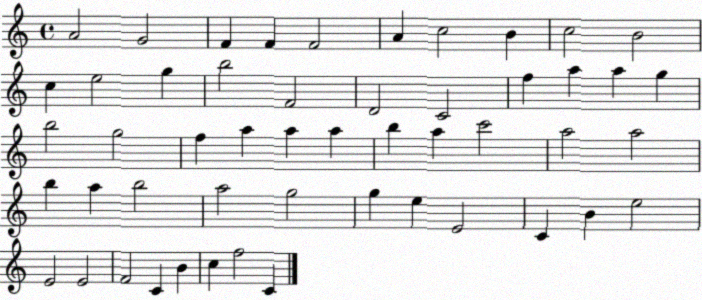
X:1
T:
M:C
L:1/8
K:C
A4 G4 | F2 F2 F4 | A2 c4 B2 | c4 B4 |
c2 e4 g2 | b4 F4 | D4 C4 | f2 a2 a2 g2 |
b4 g4 | f2 a2 a2 a2 | b2 a2 c'4 | a4 a4 |
b2 a2 b4 | a4 g4 | g2 e2 E4 | C2 B2 e4 |
E4 E4 | F4 C2 B2 | c2 f4 C2 |]